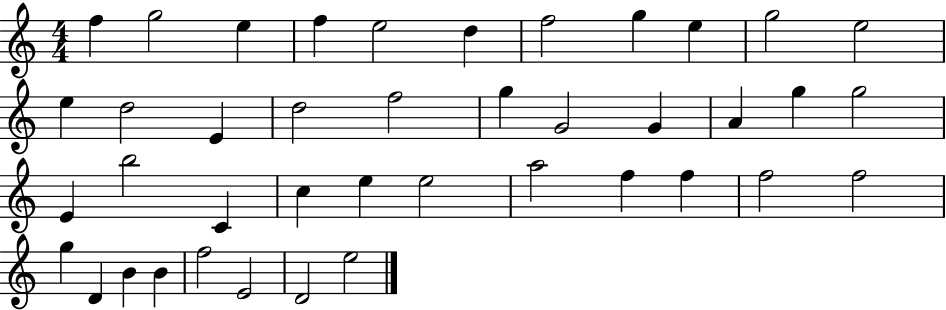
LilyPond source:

{
  \clef treble
  \numericTimeSignature
  \time 4/4
  \key c \major
  f''4 g''2 e''4 | f''4 e''2 d''4 | f''2 g''4 e''4 | g''2 e''2 | \break e''4 d''2 e'4 | d''2 f''2 | g''4 g'2 g'4 | a'4 g''4 g''2 | \break e'4 b''2 c'4 | c''4 e''4 e''2 | a''2 f''4 f''4 | f''2 f''2 | \break g''4 d'4 b'4 b'4 | f''2 e'2 | d'2 e''2 | \bar "|."
}